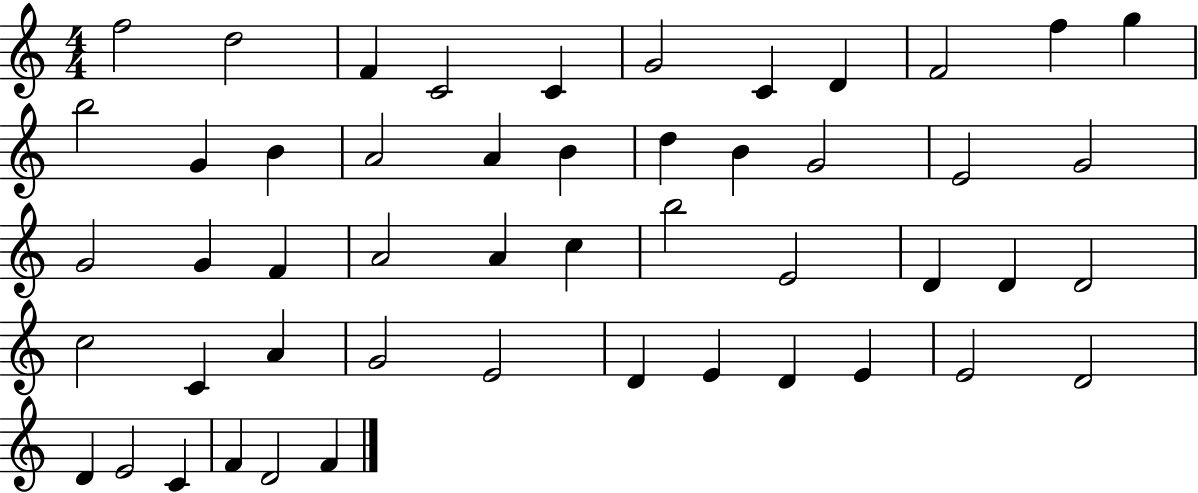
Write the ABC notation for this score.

X:1
T:
M:4/4
L:1/8
K:C
f4 d4 | F2 C4 C2 | G4 C2 D2 | F4 f2 g2 |
b4 G2 B2 | A4 A2 B2 | d2 B2 G4 | E4 G4 |
G4 G2 F2 | A4 A2 c2 | b4 E4 | D2 D2 D4 |
c4 C2 A2 | G4 E4 | D2 E2 D2 E2 | E4 D4 |
D2 E4 C2 | F2 D4 F2 |]